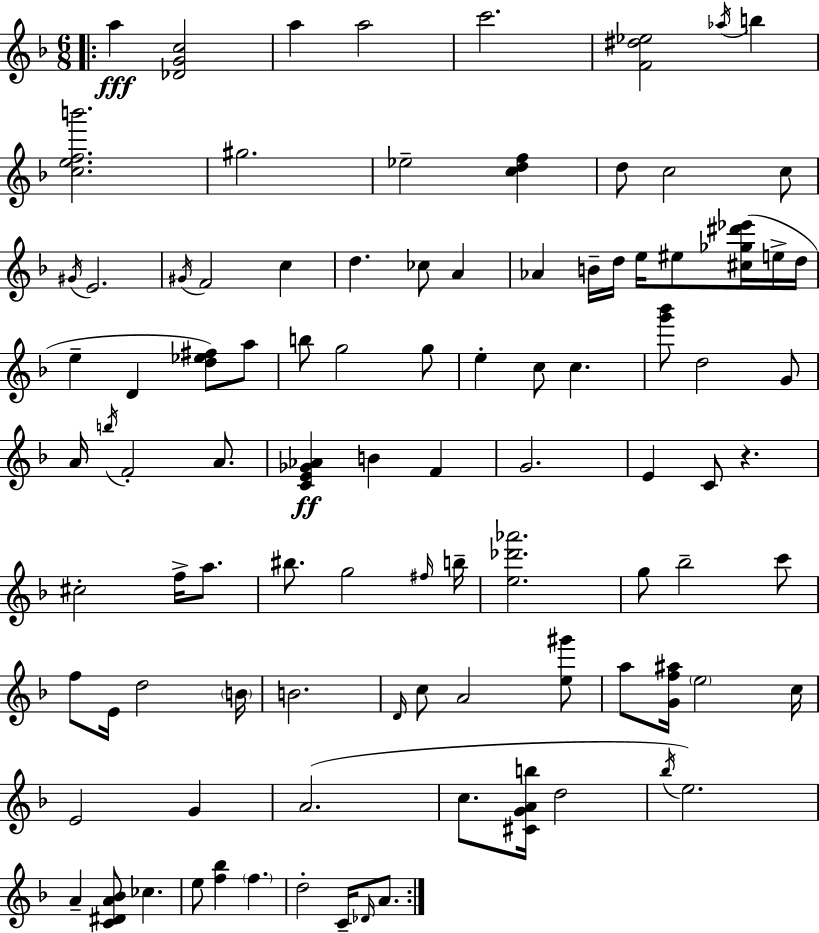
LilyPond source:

{
  \clef treble
  \numericTimeSignature
  \time 6/8
  \key f \major
  \repeat volta 2 { \bar ".|:" a''4\fff <des' g' c''>2 | a''4 a''2 | c'''2. | <f' dis'' ees''>2 \acciaccatura { aes''16 } b''4 | \break <c'' e'' f'' b'''>2. | gis''2. | ees''2-- <c'' d'' f''>4 | d''8 c''2 c''8 | \break \acciaccatura { gis'16 } e'2. | \acciaccatura { gis'16 } f'2 c''4 | d''4. ces''8 a'4 | aes'4 b'16-- d''16 e''16 eis''8 <cis'' ges'' dis''' ees'''>16( e''16-> d''16 | \break e''4-- d'4 <d'' ees'' fis''>8) a''8 | b''8 g''2 g''8 | e''4-. c''8 c''4. | <g''' bes'''>8 d''2 g'8 | \break a'16 \acciaccatura { b''16 } f'2-. a'8. | <c' e' ges' aes'>4\ff b'4 f'4 | g'2. | e'4 c'8 r4. | \break cis''2-. f''16-> a''8. | bis''8. g''2 \grace { fis''16 } b''16-- | <e'' des''' aes'''>2. | g''8 bes''2-- c'''8 | \break f''8 e'16 d''2 \parenthesize b'16 | b'2. | \grace { d'16 } c''8 a'2 <e'' gis'''>8 | a''8 <g' f'' ais''>16 \parenthesize e''2 c''16 | \break e'2 g'4 | a'2.( | c''8. <cis' g' a' b''>16 d''2 | \acciaccatura { bes''16 }) e''2. | \break a'4-- <c' dis' a' bes'>8 ces''4. | e''8 <f'' bes''>4 \parenthesize f''4. | d''2-. c'16-- \grace { des'16 } a'8. | }
}